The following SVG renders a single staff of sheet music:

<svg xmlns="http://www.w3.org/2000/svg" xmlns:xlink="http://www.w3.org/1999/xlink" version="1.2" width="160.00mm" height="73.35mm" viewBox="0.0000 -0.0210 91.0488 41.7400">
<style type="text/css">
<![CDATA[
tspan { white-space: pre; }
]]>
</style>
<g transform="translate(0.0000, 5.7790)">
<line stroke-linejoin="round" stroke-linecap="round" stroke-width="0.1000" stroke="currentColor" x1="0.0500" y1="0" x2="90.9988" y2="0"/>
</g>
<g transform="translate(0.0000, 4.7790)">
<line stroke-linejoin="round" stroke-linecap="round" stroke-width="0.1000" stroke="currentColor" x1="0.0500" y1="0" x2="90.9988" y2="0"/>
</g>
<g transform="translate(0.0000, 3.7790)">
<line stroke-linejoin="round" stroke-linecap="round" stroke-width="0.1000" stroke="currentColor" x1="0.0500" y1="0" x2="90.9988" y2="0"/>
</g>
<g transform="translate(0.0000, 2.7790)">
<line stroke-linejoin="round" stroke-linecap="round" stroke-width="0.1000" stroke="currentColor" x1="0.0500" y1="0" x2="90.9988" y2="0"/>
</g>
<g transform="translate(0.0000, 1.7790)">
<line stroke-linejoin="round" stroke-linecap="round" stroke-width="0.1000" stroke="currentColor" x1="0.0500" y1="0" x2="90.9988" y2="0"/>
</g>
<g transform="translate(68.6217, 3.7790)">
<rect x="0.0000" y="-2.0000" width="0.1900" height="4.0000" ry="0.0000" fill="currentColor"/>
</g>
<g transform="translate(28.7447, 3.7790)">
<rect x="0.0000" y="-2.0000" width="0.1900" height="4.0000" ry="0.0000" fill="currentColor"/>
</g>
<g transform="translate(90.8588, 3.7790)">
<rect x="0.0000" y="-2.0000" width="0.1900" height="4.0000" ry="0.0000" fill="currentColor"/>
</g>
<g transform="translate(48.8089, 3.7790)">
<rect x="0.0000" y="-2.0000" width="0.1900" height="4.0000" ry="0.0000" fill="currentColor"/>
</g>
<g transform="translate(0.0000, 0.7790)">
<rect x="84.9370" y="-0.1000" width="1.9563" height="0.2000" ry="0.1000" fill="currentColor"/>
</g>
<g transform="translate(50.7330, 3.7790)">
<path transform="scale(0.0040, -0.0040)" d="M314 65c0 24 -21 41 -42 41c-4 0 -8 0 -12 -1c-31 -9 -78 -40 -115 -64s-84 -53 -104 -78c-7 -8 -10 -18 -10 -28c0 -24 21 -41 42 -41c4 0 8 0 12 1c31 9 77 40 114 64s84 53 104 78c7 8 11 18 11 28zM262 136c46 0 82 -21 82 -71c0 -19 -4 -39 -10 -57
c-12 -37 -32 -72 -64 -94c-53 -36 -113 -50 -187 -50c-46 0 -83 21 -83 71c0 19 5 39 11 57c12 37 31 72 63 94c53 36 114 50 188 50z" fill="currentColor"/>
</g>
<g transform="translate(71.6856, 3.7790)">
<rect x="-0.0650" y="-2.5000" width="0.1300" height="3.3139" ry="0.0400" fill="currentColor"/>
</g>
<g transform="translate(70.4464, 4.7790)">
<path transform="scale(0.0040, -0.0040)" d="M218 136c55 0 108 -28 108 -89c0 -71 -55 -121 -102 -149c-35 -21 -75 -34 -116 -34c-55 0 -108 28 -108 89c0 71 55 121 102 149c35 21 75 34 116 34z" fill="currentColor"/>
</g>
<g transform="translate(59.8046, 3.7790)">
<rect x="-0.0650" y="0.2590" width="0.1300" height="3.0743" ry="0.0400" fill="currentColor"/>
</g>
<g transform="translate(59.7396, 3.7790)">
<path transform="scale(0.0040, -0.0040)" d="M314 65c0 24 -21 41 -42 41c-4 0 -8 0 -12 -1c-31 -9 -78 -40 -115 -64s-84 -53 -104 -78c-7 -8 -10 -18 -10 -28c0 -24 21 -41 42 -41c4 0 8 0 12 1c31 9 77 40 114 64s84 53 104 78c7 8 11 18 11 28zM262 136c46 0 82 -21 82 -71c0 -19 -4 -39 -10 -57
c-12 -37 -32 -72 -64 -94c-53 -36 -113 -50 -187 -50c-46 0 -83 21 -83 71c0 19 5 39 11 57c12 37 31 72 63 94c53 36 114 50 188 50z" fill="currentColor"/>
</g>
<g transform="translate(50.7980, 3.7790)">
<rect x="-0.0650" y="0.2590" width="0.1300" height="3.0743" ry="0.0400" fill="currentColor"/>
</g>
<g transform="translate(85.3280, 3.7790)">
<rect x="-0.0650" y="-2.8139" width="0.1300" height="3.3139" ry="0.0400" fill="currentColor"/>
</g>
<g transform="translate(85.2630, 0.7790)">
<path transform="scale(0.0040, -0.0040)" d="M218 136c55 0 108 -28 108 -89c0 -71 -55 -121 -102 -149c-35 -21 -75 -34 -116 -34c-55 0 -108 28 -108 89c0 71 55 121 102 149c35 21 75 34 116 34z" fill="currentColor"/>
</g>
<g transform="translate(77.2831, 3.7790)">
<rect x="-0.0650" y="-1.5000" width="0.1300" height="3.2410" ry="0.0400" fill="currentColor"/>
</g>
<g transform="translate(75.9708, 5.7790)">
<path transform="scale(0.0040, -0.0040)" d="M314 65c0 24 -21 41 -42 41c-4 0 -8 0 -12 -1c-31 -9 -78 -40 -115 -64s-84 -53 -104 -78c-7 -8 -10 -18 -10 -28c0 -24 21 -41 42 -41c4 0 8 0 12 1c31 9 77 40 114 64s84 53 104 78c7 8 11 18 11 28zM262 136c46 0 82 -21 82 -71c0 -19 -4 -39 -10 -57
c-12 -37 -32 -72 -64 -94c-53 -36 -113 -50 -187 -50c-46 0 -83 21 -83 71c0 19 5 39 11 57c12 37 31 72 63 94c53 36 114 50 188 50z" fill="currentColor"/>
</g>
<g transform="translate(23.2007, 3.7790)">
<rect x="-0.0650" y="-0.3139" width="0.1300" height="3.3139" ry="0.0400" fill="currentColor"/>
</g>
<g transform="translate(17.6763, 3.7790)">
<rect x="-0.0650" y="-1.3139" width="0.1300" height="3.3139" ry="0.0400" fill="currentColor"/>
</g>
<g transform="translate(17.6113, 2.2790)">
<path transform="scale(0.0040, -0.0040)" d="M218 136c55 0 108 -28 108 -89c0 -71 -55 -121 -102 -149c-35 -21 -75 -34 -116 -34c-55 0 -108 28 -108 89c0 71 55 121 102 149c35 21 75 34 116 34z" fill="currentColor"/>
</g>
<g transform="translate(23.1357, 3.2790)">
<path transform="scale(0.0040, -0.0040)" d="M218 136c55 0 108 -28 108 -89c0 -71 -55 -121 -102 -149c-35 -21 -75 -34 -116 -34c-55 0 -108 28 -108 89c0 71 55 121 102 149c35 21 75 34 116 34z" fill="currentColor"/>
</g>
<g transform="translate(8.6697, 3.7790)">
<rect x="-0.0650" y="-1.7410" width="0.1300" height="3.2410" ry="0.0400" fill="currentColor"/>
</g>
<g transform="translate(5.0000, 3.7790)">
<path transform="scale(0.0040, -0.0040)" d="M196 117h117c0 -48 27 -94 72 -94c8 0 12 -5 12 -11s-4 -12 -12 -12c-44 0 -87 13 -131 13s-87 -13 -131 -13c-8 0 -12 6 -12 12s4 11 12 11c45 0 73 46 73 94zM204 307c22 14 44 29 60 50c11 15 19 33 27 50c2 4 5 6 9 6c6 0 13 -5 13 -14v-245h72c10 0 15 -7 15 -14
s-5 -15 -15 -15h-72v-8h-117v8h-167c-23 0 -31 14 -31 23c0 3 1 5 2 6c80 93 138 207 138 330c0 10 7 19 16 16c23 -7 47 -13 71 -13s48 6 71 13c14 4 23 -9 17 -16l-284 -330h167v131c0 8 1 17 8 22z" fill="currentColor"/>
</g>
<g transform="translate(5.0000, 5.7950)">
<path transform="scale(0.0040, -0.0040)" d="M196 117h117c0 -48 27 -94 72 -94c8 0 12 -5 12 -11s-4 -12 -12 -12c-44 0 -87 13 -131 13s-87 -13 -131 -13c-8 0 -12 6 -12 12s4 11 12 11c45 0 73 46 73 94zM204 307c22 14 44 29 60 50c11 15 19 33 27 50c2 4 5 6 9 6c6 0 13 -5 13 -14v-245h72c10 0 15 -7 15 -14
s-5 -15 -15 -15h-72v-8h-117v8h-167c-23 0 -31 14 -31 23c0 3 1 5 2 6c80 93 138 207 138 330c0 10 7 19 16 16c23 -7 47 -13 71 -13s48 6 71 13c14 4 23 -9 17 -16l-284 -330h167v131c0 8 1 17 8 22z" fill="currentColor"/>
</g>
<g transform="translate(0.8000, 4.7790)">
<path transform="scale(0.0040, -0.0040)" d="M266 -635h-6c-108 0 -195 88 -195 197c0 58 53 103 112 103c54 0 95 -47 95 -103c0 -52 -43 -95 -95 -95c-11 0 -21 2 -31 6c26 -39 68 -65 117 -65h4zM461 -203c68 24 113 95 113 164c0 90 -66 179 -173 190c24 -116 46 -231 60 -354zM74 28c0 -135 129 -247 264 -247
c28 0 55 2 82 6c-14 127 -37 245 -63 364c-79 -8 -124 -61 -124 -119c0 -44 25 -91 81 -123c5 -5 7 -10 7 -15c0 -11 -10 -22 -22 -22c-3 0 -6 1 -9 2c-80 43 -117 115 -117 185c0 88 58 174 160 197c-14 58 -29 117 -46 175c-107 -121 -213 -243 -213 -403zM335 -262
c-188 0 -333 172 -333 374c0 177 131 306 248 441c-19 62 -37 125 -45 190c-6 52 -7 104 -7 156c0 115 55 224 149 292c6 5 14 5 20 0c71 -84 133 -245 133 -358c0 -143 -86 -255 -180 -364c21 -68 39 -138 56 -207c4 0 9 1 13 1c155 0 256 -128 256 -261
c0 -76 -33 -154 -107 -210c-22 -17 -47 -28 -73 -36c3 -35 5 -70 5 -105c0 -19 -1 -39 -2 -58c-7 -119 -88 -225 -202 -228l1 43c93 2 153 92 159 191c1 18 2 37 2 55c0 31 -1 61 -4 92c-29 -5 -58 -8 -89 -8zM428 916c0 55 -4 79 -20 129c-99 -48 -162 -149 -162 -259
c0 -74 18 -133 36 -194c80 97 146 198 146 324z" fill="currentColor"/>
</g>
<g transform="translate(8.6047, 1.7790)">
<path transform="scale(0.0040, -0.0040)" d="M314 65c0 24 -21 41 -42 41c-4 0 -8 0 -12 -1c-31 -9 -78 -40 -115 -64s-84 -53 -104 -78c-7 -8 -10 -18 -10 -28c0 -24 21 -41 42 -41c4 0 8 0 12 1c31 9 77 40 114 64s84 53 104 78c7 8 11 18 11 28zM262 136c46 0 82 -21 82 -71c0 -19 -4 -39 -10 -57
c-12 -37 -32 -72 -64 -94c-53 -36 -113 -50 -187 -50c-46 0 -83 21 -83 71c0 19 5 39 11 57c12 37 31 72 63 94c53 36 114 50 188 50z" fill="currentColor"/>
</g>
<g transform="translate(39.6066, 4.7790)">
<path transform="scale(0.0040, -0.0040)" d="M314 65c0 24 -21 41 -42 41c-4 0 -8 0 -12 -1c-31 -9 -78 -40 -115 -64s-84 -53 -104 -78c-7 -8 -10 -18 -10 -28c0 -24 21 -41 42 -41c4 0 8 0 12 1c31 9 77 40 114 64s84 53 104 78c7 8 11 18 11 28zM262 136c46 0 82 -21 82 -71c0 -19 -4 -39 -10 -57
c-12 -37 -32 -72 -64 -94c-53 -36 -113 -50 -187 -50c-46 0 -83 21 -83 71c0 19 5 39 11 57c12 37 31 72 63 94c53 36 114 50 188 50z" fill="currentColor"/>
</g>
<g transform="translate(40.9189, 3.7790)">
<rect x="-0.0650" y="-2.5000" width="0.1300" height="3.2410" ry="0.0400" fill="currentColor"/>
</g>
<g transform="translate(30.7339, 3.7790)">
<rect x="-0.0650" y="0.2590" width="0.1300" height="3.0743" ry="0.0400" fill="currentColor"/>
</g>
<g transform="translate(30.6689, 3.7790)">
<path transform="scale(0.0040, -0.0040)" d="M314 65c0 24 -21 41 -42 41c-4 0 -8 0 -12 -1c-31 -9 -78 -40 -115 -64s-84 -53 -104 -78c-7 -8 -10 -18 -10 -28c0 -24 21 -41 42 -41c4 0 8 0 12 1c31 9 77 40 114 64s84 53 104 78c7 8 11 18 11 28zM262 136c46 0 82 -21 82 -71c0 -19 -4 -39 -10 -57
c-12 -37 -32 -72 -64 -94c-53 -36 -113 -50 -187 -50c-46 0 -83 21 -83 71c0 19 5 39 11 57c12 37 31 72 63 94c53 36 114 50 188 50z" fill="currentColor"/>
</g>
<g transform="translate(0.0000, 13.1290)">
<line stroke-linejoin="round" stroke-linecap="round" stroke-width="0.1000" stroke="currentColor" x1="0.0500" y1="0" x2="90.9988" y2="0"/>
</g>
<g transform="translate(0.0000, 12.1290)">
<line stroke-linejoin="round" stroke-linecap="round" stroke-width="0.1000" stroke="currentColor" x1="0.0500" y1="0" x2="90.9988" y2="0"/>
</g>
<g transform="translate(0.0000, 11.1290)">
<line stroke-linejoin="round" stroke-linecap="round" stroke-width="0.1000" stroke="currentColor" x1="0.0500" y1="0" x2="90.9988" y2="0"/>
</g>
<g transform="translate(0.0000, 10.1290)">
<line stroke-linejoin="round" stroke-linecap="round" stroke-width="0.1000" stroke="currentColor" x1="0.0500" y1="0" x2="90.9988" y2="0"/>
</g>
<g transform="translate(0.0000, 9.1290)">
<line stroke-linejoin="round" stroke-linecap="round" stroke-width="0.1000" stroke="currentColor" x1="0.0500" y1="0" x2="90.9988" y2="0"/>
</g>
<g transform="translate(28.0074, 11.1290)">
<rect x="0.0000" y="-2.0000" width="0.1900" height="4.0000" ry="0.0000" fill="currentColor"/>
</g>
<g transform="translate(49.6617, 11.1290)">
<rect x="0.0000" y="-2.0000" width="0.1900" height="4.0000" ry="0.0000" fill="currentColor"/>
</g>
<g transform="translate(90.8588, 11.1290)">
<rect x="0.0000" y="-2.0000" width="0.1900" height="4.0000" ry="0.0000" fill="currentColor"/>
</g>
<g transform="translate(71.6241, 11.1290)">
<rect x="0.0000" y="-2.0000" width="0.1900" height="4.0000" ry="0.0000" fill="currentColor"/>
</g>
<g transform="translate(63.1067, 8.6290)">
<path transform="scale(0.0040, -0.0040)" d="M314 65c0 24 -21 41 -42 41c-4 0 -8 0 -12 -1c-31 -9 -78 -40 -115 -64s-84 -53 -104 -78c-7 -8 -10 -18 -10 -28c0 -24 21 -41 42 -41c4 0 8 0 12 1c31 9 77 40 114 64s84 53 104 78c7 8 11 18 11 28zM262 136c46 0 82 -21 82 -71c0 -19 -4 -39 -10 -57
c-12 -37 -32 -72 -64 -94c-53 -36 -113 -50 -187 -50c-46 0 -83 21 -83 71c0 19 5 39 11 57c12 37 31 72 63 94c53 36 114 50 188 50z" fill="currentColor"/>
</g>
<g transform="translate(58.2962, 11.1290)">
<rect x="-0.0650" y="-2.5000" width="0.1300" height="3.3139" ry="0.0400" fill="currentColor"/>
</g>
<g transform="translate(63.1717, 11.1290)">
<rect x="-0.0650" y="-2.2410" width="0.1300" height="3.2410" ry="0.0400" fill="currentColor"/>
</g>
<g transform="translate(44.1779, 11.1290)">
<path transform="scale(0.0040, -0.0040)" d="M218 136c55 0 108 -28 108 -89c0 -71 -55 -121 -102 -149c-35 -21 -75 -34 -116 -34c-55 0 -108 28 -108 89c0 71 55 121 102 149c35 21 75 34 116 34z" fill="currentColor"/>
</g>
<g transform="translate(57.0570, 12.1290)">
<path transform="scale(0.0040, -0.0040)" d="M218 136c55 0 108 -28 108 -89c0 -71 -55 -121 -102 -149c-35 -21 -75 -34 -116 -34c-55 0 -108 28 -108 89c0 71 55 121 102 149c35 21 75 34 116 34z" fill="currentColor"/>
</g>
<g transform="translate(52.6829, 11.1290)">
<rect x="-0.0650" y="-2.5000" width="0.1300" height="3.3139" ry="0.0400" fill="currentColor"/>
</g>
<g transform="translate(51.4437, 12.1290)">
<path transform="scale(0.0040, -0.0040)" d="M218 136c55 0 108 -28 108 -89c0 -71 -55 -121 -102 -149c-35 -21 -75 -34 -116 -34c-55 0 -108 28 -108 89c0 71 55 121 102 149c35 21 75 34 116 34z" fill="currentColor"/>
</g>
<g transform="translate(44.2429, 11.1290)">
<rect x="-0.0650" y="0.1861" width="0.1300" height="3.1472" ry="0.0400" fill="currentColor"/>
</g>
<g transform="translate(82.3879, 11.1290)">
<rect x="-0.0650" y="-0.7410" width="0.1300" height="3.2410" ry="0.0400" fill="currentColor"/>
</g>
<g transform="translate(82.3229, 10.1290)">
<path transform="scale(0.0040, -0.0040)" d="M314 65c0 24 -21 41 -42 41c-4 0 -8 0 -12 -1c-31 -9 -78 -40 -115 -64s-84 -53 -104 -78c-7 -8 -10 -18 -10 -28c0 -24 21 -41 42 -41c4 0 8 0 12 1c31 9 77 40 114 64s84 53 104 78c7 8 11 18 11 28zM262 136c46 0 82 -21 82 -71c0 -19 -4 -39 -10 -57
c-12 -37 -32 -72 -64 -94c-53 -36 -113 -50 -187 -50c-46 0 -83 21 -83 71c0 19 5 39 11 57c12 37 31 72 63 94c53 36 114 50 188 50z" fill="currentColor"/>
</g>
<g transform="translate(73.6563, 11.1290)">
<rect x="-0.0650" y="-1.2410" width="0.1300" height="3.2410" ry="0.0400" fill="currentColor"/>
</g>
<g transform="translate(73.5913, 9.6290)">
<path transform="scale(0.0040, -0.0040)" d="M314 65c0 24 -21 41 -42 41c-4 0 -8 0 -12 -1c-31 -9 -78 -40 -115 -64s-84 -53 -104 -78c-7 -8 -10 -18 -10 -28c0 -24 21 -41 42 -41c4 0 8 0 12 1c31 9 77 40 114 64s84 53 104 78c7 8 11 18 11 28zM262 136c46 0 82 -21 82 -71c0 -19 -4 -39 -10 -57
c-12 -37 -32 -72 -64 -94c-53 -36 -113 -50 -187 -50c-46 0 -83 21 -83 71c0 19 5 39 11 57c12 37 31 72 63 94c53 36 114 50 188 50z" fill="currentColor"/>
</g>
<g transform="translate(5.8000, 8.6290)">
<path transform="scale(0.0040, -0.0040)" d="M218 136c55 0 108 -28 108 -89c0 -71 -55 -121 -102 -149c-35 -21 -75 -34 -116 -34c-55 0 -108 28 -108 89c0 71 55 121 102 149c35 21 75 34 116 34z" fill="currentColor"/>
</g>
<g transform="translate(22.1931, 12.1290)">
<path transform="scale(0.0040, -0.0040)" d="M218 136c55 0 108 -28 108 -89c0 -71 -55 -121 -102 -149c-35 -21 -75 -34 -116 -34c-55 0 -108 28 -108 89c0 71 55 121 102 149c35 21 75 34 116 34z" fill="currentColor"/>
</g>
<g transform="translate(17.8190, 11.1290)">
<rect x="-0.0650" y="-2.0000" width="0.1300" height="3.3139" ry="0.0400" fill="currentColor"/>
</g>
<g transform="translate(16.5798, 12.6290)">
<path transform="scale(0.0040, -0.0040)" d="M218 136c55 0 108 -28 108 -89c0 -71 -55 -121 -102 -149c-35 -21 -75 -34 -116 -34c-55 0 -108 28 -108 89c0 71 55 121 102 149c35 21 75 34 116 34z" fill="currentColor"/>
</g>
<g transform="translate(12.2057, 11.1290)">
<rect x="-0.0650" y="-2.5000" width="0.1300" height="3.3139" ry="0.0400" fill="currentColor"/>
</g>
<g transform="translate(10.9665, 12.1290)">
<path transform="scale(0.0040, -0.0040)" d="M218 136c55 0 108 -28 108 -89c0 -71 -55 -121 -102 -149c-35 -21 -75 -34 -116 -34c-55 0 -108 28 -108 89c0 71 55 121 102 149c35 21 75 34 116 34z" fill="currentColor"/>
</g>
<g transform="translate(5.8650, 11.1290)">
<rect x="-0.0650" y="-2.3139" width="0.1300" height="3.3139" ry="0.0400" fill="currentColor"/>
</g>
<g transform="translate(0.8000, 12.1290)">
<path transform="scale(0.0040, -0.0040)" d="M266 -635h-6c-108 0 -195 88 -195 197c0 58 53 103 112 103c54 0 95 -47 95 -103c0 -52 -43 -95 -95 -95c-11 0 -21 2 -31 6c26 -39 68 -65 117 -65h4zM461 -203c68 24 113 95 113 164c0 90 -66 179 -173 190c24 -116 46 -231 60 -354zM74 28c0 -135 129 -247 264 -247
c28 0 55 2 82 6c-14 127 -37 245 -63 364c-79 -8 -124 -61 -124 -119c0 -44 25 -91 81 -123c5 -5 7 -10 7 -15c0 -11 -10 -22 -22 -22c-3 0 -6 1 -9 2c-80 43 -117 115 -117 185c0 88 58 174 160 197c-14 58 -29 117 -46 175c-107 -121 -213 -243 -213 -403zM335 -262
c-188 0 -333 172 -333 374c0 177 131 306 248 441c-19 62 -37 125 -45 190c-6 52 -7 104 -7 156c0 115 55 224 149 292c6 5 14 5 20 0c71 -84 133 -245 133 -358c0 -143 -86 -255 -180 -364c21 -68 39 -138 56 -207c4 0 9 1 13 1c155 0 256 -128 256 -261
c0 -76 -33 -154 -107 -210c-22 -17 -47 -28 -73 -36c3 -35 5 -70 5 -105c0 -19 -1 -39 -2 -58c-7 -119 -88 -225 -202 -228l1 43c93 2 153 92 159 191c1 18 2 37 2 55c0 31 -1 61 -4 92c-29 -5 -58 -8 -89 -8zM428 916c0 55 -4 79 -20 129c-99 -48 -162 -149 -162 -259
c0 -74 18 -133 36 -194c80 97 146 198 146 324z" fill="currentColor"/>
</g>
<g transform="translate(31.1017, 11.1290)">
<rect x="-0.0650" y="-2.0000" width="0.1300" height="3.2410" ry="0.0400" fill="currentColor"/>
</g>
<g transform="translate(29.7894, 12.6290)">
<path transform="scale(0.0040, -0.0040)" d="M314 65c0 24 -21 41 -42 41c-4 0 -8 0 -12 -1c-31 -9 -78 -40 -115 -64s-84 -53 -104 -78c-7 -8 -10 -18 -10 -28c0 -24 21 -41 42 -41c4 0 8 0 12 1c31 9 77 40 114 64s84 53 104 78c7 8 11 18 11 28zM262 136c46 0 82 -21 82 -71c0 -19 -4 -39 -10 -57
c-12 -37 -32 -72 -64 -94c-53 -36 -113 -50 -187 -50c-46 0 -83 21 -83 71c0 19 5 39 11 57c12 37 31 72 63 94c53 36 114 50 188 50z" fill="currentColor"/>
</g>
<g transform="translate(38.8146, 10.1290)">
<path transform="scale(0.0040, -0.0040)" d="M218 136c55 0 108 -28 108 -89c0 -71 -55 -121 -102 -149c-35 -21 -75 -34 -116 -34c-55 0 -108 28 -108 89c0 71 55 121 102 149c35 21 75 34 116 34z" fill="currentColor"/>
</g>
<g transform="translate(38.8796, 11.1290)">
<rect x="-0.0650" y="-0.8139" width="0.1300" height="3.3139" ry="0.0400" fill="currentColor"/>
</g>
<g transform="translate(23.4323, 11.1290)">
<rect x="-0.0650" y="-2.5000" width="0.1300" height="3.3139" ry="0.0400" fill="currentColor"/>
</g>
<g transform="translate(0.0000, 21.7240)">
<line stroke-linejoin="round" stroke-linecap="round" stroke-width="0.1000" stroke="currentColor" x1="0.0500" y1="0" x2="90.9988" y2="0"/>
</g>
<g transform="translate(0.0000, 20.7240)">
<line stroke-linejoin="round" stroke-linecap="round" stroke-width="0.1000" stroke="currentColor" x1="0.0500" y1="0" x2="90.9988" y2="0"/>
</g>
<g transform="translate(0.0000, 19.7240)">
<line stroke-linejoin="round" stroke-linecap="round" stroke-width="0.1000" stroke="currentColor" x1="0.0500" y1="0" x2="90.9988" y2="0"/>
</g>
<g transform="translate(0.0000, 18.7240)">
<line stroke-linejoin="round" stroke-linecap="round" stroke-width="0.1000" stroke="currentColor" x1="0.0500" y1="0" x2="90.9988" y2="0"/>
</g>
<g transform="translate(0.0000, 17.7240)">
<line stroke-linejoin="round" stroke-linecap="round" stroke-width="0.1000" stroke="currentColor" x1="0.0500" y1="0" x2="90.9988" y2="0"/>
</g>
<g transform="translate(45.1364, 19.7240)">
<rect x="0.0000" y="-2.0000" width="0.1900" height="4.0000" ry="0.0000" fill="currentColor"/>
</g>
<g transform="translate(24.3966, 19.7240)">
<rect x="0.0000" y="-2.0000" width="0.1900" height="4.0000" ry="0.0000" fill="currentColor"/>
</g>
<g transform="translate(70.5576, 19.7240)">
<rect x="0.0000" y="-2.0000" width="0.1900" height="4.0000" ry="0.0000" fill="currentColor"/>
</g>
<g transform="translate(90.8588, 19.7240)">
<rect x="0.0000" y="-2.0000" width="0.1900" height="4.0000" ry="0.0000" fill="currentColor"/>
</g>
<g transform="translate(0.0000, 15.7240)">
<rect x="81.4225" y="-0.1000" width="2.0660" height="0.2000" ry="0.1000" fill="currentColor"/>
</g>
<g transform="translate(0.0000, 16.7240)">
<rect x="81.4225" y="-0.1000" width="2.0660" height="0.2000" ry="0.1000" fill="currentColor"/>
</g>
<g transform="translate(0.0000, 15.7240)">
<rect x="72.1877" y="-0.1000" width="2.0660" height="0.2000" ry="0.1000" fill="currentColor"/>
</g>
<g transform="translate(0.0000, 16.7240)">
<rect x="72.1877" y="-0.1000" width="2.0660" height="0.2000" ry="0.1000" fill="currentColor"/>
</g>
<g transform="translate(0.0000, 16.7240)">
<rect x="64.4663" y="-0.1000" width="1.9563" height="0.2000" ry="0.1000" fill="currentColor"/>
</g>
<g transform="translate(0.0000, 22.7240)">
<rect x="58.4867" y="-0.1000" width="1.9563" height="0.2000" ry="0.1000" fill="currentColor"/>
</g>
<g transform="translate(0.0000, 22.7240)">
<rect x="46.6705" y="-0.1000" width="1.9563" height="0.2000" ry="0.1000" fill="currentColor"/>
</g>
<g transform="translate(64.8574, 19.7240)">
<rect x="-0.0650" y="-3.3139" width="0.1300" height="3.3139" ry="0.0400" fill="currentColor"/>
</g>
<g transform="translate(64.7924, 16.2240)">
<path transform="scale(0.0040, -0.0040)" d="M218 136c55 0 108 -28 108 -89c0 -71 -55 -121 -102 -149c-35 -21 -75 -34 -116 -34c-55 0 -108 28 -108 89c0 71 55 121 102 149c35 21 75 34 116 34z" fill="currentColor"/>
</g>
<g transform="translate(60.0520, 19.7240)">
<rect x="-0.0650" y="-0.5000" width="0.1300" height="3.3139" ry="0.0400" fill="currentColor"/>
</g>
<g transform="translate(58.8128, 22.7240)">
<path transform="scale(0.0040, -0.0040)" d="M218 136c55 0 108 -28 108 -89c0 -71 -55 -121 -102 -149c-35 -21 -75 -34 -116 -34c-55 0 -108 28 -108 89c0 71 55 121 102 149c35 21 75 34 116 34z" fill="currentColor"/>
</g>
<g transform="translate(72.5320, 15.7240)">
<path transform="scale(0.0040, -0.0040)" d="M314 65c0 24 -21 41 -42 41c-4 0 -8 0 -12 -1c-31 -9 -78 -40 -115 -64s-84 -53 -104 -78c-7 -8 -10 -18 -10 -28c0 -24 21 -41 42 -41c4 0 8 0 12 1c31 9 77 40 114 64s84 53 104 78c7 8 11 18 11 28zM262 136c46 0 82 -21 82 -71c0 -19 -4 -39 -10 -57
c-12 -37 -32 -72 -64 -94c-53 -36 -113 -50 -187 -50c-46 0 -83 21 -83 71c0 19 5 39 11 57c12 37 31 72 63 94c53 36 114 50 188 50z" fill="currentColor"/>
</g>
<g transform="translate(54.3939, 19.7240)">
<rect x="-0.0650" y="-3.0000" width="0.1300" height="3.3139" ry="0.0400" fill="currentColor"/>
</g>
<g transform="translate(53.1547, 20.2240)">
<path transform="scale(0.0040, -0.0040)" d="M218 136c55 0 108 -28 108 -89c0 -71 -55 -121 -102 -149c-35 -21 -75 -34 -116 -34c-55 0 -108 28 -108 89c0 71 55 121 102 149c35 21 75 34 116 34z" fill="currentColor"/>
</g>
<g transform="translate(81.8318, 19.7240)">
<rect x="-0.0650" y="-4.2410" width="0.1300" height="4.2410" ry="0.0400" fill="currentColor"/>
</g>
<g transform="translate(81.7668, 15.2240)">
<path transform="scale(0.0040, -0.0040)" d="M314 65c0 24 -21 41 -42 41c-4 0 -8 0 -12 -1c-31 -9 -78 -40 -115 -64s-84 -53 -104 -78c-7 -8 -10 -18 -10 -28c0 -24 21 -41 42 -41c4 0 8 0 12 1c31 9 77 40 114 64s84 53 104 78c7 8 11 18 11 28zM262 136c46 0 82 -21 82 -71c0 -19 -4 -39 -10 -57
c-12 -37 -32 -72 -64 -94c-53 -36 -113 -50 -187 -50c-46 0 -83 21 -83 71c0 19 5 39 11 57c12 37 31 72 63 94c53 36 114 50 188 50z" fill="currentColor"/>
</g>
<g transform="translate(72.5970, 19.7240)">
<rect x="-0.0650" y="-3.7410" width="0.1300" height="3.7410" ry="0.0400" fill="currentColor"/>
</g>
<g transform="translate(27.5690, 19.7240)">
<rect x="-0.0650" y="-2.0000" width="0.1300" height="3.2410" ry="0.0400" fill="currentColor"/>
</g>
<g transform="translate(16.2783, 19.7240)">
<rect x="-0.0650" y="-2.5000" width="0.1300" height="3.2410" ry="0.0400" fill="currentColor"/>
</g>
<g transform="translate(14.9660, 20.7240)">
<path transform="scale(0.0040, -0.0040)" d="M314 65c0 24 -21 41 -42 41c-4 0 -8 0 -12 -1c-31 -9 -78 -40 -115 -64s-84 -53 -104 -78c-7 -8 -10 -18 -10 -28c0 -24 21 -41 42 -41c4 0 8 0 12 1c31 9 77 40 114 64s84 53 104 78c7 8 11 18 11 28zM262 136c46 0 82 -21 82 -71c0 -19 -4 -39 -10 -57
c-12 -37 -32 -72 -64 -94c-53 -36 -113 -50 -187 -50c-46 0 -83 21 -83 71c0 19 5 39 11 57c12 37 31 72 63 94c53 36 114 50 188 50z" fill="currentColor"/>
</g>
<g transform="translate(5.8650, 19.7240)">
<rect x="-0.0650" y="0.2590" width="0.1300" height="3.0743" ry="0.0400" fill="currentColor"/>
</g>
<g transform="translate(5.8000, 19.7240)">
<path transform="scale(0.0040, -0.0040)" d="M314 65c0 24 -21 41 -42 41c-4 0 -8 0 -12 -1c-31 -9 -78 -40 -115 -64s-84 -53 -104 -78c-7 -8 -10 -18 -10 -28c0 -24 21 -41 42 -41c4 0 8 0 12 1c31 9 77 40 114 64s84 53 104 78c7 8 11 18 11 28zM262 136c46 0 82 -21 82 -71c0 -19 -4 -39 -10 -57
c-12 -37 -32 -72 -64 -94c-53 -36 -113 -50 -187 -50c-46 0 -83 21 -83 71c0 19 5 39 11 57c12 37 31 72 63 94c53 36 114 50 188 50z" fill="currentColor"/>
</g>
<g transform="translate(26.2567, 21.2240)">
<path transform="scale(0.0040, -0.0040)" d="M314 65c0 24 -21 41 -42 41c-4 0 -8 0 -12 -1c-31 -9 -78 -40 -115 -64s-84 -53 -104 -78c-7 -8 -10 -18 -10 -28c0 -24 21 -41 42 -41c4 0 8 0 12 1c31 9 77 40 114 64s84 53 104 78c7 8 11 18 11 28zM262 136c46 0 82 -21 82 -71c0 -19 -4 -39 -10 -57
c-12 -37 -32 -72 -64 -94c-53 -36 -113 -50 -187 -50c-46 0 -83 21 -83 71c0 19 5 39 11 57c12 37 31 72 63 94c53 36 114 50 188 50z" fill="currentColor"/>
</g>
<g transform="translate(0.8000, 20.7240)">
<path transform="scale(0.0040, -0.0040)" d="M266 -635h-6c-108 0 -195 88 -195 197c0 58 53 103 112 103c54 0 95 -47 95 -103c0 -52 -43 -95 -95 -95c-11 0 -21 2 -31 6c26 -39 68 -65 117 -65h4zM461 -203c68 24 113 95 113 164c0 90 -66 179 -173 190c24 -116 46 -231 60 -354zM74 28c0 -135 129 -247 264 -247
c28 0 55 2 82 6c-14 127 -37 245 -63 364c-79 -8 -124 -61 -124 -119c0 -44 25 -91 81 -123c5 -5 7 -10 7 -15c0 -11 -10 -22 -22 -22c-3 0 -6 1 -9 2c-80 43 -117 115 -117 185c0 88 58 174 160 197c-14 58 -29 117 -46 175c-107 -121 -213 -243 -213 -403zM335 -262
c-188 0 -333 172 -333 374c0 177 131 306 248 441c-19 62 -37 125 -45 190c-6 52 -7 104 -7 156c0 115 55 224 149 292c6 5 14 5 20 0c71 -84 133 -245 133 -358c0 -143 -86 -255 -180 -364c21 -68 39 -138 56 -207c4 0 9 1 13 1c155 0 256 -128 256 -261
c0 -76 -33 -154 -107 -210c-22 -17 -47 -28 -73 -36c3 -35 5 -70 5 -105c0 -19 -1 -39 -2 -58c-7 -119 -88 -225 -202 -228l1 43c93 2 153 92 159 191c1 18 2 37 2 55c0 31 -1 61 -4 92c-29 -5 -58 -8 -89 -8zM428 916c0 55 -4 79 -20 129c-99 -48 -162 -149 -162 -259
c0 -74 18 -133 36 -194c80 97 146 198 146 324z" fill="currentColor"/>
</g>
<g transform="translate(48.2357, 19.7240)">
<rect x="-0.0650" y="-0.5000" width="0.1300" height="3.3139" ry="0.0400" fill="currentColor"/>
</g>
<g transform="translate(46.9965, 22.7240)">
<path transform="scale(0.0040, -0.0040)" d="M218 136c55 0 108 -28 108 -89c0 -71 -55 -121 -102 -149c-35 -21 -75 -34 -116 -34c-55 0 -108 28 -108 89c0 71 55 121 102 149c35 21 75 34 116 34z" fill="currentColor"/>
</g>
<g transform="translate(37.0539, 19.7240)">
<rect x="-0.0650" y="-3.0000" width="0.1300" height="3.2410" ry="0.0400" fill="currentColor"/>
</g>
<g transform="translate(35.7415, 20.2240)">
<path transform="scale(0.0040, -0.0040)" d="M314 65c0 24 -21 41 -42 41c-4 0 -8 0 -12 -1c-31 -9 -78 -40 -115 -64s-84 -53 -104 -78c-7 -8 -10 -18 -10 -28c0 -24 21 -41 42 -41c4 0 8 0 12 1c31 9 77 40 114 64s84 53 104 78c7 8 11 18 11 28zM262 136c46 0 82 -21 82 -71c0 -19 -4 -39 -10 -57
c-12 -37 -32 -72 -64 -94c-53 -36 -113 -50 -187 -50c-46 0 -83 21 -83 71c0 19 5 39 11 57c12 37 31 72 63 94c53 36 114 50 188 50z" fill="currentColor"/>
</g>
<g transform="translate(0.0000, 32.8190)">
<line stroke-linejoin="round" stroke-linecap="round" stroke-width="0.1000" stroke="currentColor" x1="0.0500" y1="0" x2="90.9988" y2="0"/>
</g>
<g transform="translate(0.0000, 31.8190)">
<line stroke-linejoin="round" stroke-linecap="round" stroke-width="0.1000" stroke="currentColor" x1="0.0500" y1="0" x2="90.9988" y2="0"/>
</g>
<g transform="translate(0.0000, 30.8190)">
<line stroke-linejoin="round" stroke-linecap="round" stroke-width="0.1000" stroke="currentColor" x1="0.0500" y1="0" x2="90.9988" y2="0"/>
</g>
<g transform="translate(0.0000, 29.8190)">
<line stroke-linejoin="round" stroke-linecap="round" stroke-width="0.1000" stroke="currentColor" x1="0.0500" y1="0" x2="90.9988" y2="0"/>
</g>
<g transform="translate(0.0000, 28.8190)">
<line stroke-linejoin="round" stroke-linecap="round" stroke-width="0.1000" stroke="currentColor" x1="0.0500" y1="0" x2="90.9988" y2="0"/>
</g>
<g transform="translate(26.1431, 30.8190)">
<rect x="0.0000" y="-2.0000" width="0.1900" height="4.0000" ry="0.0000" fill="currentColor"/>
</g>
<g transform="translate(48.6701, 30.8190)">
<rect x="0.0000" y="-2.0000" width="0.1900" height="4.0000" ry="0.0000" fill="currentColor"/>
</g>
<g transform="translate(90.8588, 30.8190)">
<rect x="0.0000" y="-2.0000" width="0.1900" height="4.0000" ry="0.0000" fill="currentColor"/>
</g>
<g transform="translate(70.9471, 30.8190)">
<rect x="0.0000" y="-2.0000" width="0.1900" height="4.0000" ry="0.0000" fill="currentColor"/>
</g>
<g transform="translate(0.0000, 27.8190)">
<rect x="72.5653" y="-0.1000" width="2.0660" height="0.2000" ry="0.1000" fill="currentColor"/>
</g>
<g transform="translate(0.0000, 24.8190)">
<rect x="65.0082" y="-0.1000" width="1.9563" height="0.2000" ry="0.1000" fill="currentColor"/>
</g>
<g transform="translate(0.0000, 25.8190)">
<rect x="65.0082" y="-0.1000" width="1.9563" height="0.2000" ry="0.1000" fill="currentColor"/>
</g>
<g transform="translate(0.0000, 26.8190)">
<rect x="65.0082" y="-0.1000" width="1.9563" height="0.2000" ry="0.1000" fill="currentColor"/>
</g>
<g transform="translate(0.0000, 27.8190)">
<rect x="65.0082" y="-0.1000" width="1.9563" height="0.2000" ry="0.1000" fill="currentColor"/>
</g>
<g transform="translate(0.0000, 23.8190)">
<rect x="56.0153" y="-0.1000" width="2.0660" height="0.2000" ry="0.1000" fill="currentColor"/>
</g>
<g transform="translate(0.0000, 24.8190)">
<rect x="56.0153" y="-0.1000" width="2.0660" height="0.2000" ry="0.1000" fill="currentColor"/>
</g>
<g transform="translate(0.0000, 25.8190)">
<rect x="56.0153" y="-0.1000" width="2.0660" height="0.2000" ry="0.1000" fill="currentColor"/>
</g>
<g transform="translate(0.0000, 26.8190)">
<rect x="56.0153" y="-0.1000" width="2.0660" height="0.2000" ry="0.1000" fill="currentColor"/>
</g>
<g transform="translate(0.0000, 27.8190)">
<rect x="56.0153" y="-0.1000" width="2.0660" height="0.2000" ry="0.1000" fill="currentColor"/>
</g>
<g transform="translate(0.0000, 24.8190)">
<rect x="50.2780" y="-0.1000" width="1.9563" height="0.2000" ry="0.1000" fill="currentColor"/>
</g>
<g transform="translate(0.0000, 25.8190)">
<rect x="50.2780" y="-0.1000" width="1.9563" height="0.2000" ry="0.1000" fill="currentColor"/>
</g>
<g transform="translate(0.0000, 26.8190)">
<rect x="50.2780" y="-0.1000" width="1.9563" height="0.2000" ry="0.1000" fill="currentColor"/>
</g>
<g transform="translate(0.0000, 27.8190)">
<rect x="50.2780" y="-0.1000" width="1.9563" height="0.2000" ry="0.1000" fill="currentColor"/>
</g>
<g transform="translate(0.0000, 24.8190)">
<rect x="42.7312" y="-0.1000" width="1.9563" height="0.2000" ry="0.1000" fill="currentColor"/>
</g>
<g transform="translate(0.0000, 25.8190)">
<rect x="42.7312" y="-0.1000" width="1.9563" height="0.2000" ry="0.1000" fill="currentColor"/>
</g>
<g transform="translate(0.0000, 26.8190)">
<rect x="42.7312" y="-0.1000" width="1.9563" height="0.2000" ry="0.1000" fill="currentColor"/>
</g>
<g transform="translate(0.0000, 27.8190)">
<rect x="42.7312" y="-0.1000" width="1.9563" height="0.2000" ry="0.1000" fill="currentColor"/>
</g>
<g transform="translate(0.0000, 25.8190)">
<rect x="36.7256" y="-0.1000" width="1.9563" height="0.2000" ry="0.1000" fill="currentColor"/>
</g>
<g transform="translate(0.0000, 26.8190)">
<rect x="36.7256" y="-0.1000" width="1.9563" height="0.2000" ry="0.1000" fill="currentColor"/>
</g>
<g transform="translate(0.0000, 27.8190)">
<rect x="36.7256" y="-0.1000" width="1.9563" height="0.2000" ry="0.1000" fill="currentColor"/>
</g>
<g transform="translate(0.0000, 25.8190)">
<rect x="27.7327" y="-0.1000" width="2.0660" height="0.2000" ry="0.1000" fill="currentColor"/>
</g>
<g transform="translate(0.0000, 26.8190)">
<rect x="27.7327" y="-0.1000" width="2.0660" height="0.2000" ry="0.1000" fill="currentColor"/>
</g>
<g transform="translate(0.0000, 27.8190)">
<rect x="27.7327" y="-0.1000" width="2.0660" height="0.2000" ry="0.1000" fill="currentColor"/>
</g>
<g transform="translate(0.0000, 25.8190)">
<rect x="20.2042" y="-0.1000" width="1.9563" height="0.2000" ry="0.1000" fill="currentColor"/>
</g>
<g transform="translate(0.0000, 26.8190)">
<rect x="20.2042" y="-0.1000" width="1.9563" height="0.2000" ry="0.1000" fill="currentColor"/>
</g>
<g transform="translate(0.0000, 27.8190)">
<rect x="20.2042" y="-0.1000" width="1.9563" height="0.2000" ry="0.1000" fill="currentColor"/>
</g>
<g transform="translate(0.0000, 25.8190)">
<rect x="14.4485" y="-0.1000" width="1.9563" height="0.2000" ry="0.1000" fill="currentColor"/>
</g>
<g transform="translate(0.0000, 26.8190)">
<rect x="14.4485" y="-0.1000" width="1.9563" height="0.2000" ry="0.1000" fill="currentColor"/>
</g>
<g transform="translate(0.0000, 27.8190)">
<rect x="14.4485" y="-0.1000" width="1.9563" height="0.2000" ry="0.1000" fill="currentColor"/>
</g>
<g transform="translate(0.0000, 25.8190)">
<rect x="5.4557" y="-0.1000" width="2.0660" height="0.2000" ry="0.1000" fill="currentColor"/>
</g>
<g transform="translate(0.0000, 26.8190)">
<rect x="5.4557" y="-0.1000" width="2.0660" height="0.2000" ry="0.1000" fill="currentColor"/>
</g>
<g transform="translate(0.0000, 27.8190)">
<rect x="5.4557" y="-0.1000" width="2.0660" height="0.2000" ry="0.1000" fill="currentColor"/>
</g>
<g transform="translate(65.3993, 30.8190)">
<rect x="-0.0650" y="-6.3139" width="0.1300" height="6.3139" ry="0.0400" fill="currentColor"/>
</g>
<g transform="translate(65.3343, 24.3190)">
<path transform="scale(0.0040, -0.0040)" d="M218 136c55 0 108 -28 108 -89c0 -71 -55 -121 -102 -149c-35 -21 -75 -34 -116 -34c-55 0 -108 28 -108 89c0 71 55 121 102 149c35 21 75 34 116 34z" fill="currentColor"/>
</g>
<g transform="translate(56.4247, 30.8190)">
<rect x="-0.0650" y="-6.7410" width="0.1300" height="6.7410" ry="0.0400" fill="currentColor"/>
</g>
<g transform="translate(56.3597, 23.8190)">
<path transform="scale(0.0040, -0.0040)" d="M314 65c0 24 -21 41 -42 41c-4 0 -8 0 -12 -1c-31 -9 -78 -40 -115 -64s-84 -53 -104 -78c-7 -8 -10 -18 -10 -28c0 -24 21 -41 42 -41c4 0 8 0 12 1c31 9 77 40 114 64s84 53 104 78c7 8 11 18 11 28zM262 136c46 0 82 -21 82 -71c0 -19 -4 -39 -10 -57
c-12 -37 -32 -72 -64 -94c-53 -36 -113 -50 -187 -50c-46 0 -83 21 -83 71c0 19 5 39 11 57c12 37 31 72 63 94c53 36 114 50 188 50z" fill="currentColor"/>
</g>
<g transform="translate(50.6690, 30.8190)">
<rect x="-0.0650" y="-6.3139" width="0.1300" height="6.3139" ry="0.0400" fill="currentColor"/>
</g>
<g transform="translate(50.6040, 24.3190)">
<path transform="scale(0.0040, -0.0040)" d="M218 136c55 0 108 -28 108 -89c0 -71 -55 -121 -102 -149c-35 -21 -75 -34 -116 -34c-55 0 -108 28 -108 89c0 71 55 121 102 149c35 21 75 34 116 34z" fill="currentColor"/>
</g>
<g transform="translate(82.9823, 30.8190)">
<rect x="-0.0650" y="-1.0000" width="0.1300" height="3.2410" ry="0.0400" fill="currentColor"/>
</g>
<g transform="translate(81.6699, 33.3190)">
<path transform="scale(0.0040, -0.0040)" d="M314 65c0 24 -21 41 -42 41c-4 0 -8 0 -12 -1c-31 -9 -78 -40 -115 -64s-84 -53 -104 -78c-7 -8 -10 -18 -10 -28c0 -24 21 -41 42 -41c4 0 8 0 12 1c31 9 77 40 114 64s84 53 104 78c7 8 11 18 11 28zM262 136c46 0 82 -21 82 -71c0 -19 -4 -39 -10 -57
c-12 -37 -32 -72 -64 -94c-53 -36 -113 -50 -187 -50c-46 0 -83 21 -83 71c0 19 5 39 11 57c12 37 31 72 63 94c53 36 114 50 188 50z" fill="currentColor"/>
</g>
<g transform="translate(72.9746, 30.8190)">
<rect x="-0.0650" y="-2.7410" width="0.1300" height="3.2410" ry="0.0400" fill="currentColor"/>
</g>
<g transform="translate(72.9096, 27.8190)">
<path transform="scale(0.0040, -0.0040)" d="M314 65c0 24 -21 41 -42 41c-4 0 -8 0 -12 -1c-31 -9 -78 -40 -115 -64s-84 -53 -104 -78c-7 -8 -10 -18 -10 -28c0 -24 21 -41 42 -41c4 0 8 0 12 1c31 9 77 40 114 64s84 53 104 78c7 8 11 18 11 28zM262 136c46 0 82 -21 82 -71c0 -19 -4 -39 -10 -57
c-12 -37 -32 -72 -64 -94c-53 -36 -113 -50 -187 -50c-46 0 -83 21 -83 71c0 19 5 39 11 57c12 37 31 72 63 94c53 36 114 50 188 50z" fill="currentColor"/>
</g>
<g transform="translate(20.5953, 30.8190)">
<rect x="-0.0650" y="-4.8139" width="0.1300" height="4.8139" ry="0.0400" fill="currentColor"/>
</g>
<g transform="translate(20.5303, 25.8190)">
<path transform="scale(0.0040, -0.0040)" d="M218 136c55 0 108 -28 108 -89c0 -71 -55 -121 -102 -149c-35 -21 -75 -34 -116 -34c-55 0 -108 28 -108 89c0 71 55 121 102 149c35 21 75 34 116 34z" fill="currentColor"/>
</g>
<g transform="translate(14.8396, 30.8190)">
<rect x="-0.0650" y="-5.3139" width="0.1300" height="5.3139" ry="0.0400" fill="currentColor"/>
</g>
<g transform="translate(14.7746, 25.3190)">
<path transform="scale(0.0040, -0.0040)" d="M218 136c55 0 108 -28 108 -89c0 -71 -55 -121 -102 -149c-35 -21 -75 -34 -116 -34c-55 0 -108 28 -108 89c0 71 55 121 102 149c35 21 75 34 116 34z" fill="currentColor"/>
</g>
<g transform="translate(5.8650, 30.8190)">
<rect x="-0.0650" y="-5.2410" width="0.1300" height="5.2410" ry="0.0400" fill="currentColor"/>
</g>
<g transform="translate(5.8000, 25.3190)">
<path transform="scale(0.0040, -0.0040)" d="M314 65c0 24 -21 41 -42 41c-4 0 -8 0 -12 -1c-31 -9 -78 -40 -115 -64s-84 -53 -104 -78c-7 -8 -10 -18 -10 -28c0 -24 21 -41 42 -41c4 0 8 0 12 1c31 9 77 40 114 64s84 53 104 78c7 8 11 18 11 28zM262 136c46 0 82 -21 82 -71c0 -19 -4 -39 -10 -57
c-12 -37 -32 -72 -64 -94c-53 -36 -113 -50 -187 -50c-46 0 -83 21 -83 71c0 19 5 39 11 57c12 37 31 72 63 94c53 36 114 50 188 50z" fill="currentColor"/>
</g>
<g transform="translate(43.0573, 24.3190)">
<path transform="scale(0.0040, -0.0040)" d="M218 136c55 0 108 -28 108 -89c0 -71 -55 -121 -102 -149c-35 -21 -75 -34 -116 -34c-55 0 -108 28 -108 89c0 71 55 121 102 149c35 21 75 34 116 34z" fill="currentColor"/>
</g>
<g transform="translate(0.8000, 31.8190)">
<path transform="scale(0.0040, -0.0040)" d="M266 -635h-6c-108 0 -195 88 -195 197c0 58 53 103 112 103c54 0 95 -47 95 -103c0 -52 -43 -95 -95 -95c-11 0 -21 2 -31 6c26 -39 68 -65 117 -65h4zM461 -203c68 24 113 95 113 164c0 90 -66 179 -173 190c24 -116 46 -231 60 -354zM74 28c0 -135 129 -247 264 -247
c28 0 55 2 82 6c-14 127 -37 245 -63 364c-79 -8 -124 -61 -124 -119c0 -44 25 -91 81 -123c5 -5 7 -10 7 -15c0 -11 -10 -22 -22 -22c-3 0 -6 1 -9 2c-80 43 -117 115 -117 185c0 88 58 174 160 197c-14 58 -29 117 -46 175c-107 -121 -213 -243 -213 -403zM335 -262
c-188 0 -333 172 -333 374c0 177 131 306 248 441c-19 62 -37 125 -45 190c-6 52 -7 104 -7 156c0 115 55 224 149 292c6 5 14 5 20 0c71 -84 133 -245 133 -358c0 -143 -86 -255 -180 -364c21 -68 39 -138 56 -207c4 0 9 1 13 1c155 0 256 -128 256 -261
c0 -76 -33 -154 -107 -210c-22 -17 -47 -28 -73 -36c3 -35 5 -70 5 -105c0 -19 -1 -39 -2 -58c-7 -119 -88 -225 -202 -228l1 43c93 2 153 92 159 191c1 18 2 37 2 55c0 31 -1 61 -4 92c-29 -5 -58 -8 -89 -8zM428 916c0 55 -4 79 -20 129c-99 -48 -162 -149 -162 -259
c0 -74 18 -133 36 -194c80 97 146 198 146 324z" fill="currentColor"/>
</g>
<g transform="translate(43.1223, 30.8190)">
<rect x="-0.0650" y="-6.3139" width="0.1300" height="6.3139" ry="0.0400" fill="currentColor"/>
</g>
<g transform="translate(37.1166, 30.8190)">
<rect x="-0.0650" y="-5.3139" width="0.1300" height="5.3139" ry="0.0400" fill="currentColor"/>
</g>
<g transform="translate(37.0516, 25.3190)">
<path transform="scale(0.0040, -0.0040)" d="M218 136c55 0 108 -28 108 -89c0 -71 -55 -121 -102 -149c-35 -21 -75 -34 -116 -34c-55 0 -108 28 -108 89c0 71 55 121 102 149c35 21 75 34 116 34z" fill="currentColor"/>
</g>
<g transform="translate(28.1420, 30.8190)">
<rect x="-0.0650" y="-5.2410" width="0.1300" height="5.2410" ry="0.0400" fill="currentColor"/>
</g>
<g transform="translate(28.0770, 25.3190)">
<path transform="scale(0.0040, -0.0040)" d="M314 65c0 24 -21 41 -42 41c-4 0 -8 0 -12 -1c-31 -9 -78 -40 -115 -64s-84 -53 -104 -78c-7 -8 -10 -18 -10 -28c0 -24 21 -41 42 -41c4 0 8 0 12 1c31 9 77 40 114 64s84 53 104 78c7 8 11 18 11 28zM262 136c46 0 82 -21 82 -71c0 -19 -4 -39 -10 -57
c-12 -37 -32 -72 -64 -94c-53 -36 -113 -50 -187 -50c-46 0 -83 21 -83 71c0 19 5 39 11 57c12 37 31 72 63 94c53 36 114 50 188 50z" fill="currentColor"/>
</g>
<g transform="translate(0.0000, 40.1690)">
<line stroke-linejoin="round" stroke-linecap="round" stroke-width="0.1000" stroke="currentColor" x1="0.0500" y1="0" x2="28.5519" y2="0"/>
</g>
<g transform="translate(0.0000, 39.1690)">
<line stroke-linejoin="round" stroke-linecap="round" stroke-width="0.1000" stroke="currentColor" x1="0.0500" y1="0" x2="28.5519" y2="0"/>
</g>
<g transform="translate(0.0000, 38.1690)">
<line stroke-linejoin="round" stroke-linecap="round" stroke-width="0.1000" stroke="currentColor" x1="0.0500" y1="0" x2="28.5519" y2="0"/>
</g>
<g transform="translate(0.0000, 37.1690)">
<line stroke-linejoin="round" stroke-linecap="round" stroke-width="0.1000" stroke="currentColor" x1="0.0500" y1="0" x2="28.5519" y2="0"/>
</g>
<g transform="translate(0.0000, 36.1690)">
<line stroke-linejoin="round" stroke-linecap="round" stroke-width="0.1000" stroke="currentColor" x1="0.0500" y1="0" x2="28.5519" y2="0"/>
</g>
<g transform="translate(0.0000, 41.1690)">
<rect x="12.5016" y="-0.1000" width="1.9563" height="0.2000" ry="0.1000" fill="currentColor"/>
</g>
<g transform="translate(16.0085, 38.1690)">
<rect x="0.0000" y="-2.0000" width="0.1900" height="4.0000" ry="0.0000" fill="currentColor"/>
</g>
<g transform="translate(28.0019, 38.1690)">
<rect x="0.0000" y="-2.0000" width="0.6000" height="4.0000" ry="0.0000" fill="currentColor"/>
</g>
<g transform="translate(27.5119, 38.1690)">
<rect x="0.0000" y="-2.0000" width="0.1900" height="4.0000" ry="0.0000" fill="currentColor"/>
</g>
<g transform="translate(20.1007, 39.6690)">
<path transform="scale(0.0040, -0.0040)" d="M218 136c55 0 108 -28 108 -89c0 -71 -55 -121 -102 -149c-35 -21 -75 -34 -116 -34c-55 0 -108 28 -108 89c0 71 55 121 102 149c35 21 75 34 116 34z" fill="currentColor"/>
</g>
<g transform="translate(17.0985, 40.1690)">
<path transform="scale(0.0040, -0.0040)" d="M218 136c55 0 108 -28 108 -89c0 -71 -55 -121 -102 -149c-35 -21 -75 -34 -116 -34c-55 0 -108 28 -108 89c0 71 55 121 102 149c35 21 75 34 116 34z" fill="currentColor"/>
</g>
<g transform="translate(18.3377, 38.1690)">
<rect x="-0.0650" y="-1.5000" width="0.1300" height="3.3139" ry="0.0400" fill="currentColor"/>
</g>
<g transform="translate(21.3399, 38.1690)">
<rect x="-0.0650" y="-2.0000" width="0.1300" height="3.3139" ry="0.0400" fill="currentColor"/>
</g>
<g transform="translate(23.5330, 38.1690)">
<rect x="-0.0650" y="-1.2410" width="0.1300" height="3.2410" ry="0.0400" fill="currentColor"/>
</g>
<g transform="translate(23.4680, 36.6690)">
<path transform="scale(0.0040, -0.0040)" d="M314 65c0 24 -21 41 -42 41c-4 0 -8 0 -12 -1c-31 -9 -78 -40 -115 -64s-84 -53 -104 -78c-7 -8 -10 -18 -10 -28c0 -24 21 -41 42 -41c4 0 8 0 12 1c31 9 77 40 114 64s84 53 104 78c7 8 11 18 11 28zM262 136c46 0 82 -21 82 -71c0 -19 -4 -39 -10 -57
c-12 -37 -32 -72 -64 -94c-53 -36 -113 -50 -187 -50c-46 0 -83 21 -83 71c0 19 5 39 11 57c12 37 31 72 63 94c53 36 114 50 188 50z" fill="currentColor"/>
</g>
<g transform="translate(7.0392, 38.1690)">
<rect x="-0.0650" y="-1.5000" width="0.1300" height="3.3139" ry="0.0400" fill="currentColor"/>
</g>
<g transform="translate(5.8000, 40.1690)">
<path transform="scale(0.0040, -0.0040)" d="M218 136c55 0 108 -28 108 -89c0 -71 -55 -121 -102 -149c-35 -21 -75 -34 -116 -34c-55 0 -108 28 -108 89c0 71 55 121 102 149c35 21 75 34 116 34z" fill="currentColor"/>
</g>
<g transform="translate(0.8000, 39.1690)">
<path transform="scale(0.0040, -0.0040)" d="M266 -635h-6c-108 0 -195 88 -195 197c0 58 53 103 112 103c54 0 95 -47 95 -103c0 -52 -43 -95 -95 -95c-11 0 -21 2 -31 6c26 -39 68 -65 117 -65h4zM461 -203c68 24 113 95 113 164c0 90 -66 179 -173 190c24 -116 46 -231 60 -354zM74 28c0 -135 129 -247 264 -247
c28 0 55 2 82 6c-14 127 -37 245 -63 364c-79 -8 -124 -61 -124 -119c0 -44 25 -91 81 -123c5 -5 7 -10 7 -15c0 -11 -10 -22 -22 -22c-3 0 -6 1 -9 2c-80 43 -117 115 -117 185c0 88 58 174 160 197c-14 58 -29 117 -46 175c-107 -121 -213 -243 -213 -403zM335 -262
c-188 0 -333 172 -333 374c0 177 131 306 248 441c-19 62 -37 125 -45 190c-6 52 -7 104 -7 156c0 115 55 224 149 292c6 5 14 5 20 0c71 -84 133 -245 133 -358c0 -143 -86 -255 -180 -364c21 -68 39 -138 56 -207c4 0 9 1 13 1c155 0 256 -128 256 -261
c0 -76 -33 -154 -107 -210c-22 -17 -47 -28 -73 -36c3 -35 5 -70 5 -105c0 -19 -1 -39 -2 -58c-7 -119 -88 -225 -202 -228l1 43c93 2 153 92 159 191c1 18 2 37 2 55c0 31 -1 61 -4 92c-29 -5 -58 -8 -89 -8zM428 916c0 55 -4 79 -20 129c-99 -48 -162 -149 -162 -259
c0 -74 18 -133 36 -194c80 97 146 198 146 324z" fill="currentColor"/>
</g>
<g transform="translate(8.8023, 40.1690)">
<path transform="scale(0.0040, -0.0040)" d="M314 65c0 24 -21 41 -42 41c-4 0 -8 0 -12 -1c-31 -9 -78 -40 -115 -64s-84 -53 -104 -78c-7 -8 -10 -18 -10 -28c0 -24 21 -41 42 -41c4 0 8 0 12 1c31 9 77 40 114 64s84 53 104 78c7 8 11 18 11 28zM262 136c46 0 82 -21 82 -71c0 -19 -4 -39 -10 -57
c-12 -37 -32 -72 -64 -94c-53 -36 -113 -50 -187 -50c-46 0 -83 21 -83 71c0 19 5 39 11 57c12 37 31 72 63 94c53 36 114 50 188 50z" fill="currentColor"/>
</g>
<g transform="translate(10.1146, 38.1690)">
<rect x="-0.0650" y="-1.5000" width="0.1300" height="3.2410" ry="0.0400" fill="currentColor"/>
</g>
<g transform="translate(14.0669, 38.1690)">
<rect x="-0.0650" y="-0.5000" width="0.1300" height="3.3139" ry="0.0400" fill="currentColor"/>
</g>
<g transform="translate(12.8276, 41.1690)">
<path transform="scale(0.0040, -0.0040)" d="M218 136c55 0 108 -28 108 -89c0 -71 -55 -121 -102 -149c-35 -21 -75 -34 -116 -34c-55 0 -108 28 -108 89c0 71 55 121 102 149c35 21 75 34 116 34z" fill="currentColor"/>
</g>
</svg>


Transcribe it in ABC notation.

X:1
T:
M:4/4
L:1/8
K:C
f4 e2 c2 | B4 G4 | B4 B4 | G2 E4 a2 |
g2 G2 F2 G2 | F4 d2 B2 | G2 G2 g4 | e4 d4 |
B4 G4 | F4 A4 | C2 A2 C2 b2 | c'4 d'4 |
f'4 f'2 e'2 | f'4 f'2 a'2 | a'2 b'4 a'2 | a4 D4 |
E2 E4 C2 | E2 F2 e4 |]